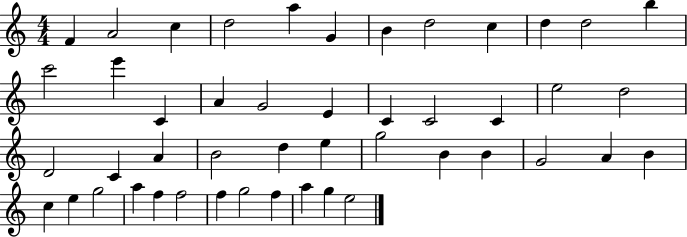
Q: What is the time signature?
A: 4/4